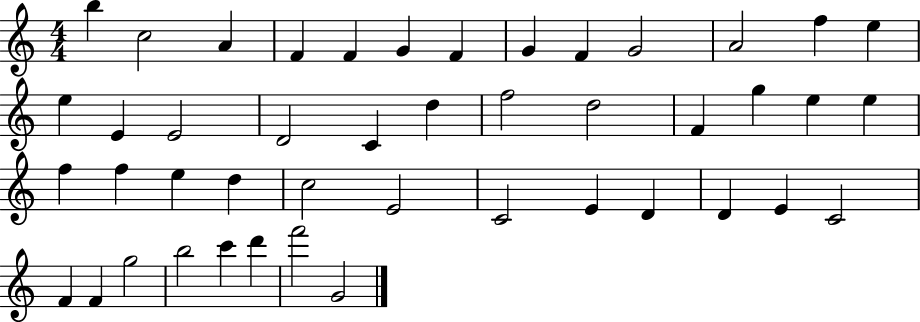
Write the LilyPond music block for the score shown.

{
  \clef treble
  \numericTimeSignature
  \time 4/4
  \key c \major
  b''4 c''2 a'4 | f'4 f'4 g'4 f'4 | g'4 f'4 g'2 | a'2 f''4 e''4 | \break e''4 e'4 e'2 | d'2 c'4 d''4 | f''2 d''2 | f'4 g''4 e''4 e''4 | \break f''4 f''4 e''4 d''4 | c''2 e'2 | c'2 e'4 d'4 | d'4 e'4 c'2 | \break f'4 f'4 g''2 | b''2 c'''4 d'''4 | f'''2 g'2 | \bar "|."
}